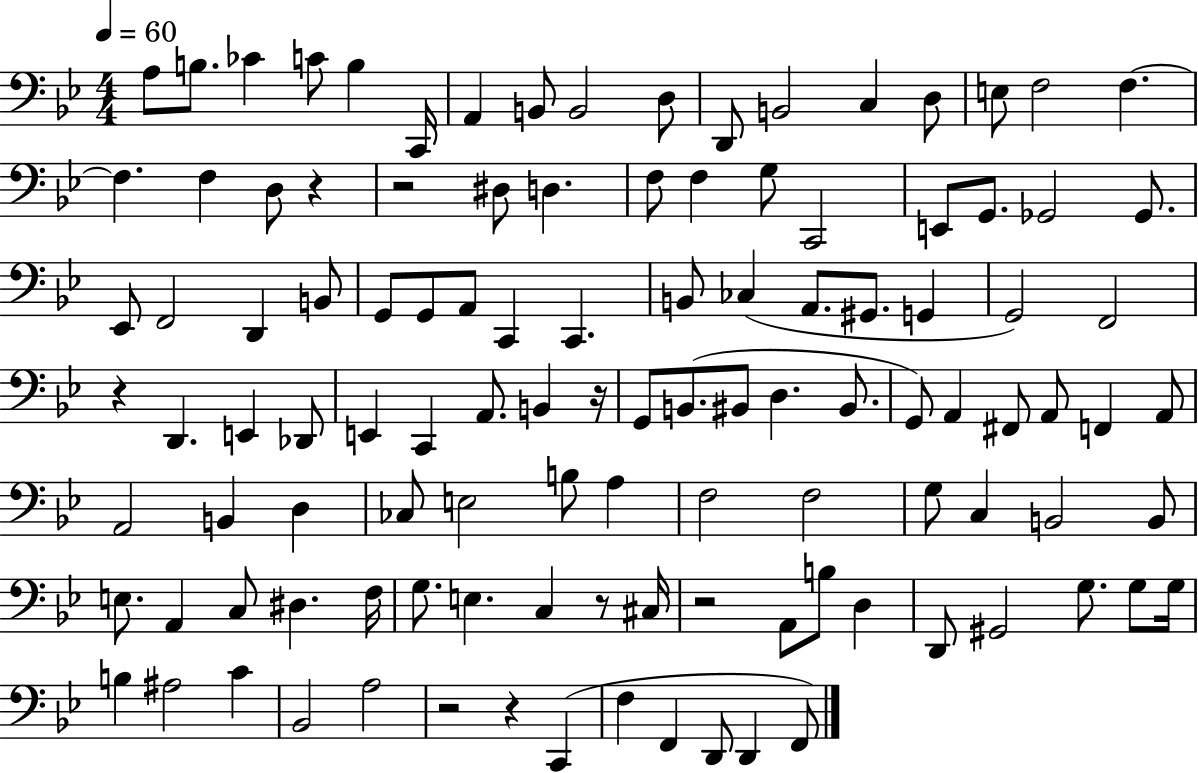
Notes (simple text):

A3/e B3/e. Cb4/q C4/e B3/q C2/s A2/q B2/e B2/h D3/e D2/e B2/h C3/q D3/e E3/e F3/h F3/q. F3/q. F3/q D3/e R/q R/h D#3/e D3/q. F3/e F3/q G3/e C2/h E2/e G2/e. Gb2/h Gb2/e. Eb2/e F2/h D2/q B2/e G2/e G2/e A2/e C2/q C2/q. B2/e Cb3/q A2/e. G#2/e. G2/q G2/h F2/h R/q D2/q. E2/q Db2/e E2/q C2/q A2/e. B2/q R/s G2/e B2/e. B#2/e D3/q. B#2/e. G2/e A2/q F#2/e A2/e F2/q A2/e A2/h B2/q D3/q Cb3/e E3/h B3/e A3/q F3/h F3/h G3/e C3/q B2/h B2/e E3/e. A2/q C3/e D#3/q. F3/s G3/e. E3/q. C3/q R/e C#3/s R/h A2/e B3/e D3/q D2/e G#2/h G3/e. G3/e G3/s B3/q A#3/h C4/q Bb2/h A3/h R/h R/q C2/q F3/q F2/q D2/e D2/q F2/e